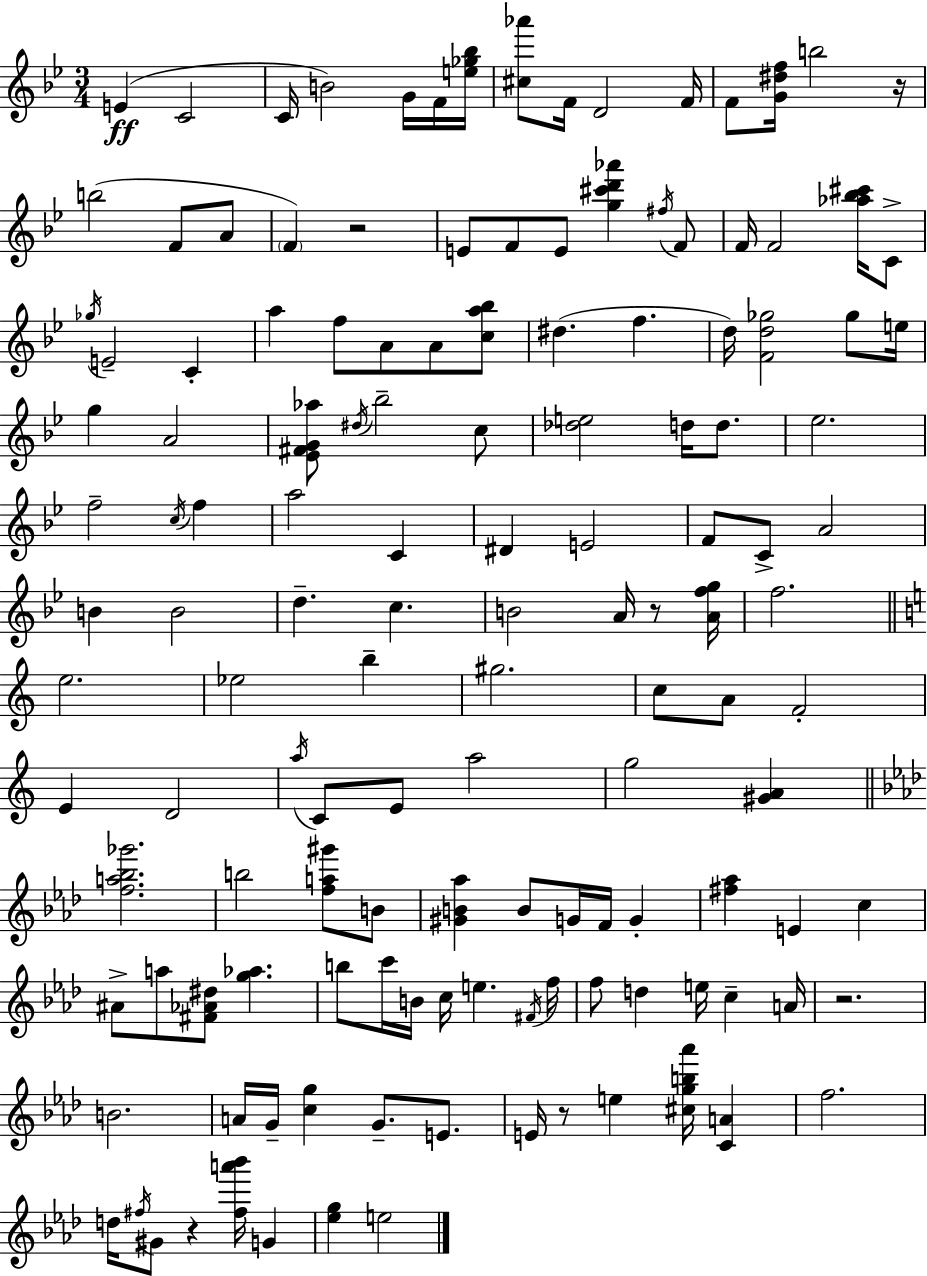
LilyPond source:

{
  \clef treble
  \numericTimeSignature
  \time 3/4
  \key g \minor
  e'4(\ff c'2 | c'16 b'2) g'16 f'16 <e'' ges'' bes''>16 | <cis'' aes'''>8 f'16 d'2 f'16 | f'8 <g' dis'' f''>16 b''2 r16 | \break b''2( f'8 a'8 | \parenthesize f'4) r2 | e'8 f'8 e'8 <g'' cis''' d''' aes'''>4 \acciaccatura { fis''16 } f'8 | f'16 f'2 <aes'' bes'' cis'''>16 c'8-> | \break \acciaccatura { ges''16 } e'2-- c'4-. | a''4 f''8 a'8 a'8 <c'' a'' bes''>8 | dis''4.( f''4. | d''16) <f' d'' ges''>2 ges''8 e''16 | \break g''4 a'2 | <ees' fis' g' aes''>8 \acciaccatura { dis''16 } bes''2-- c''8 | <des'' e''>2 d''16 d''8. | ees''2. | \break f''2-- \acciaccatura { c''16 } f''4 | a''2 c'4 | dis'4 e'2 | f'8 c'8-> a'2 | \break b'4 b'2 | d''4.-- c''4. | b'2 a'16 r8 <a' f'' g''>16 | f''2. | \break \bar "||" \break \key a \minor e''2. | ees''2 b''4-- | gis''2. | c''8 a'8 f'2-. | \break e'4 d'2 | \acciaccatura { a''16 } c'8 e'8 a''2 | g''2 <gis' a'>4 | \bar "||" \break \key aes \major <f'' a'' bes'' ges'''>2. | b''2 <f'' a'' gis'''>8 b'8 | <gis' b' aes''>4 b'8 g'16 f'16 g'4-. | <fis'' aes''>4 e'4 c''4 | \break ais'8-> a''8 <fis' aes' dis''>8 <g'' aes''>4. | b''8 c'''16 b'16 c''16 e''4. \acciaccatura { fis'16 } f''16 | f''8 d''4 e''16 c''4-- a'16 | r2. | \break b'2. | a'16 g'16-- <c'' g''>4 g'8.-- e'8. | e'16 r8 e''4 <cis'' g'' b'' aes'''>16 <c' a'>4 | f''2. | \break d''16 \acciaccatura { fis''16 } gis'8 r4 <fis'' a''' bes'''>16 g'4 | <ees'' g''>4 e''2 | \bar "|."
}